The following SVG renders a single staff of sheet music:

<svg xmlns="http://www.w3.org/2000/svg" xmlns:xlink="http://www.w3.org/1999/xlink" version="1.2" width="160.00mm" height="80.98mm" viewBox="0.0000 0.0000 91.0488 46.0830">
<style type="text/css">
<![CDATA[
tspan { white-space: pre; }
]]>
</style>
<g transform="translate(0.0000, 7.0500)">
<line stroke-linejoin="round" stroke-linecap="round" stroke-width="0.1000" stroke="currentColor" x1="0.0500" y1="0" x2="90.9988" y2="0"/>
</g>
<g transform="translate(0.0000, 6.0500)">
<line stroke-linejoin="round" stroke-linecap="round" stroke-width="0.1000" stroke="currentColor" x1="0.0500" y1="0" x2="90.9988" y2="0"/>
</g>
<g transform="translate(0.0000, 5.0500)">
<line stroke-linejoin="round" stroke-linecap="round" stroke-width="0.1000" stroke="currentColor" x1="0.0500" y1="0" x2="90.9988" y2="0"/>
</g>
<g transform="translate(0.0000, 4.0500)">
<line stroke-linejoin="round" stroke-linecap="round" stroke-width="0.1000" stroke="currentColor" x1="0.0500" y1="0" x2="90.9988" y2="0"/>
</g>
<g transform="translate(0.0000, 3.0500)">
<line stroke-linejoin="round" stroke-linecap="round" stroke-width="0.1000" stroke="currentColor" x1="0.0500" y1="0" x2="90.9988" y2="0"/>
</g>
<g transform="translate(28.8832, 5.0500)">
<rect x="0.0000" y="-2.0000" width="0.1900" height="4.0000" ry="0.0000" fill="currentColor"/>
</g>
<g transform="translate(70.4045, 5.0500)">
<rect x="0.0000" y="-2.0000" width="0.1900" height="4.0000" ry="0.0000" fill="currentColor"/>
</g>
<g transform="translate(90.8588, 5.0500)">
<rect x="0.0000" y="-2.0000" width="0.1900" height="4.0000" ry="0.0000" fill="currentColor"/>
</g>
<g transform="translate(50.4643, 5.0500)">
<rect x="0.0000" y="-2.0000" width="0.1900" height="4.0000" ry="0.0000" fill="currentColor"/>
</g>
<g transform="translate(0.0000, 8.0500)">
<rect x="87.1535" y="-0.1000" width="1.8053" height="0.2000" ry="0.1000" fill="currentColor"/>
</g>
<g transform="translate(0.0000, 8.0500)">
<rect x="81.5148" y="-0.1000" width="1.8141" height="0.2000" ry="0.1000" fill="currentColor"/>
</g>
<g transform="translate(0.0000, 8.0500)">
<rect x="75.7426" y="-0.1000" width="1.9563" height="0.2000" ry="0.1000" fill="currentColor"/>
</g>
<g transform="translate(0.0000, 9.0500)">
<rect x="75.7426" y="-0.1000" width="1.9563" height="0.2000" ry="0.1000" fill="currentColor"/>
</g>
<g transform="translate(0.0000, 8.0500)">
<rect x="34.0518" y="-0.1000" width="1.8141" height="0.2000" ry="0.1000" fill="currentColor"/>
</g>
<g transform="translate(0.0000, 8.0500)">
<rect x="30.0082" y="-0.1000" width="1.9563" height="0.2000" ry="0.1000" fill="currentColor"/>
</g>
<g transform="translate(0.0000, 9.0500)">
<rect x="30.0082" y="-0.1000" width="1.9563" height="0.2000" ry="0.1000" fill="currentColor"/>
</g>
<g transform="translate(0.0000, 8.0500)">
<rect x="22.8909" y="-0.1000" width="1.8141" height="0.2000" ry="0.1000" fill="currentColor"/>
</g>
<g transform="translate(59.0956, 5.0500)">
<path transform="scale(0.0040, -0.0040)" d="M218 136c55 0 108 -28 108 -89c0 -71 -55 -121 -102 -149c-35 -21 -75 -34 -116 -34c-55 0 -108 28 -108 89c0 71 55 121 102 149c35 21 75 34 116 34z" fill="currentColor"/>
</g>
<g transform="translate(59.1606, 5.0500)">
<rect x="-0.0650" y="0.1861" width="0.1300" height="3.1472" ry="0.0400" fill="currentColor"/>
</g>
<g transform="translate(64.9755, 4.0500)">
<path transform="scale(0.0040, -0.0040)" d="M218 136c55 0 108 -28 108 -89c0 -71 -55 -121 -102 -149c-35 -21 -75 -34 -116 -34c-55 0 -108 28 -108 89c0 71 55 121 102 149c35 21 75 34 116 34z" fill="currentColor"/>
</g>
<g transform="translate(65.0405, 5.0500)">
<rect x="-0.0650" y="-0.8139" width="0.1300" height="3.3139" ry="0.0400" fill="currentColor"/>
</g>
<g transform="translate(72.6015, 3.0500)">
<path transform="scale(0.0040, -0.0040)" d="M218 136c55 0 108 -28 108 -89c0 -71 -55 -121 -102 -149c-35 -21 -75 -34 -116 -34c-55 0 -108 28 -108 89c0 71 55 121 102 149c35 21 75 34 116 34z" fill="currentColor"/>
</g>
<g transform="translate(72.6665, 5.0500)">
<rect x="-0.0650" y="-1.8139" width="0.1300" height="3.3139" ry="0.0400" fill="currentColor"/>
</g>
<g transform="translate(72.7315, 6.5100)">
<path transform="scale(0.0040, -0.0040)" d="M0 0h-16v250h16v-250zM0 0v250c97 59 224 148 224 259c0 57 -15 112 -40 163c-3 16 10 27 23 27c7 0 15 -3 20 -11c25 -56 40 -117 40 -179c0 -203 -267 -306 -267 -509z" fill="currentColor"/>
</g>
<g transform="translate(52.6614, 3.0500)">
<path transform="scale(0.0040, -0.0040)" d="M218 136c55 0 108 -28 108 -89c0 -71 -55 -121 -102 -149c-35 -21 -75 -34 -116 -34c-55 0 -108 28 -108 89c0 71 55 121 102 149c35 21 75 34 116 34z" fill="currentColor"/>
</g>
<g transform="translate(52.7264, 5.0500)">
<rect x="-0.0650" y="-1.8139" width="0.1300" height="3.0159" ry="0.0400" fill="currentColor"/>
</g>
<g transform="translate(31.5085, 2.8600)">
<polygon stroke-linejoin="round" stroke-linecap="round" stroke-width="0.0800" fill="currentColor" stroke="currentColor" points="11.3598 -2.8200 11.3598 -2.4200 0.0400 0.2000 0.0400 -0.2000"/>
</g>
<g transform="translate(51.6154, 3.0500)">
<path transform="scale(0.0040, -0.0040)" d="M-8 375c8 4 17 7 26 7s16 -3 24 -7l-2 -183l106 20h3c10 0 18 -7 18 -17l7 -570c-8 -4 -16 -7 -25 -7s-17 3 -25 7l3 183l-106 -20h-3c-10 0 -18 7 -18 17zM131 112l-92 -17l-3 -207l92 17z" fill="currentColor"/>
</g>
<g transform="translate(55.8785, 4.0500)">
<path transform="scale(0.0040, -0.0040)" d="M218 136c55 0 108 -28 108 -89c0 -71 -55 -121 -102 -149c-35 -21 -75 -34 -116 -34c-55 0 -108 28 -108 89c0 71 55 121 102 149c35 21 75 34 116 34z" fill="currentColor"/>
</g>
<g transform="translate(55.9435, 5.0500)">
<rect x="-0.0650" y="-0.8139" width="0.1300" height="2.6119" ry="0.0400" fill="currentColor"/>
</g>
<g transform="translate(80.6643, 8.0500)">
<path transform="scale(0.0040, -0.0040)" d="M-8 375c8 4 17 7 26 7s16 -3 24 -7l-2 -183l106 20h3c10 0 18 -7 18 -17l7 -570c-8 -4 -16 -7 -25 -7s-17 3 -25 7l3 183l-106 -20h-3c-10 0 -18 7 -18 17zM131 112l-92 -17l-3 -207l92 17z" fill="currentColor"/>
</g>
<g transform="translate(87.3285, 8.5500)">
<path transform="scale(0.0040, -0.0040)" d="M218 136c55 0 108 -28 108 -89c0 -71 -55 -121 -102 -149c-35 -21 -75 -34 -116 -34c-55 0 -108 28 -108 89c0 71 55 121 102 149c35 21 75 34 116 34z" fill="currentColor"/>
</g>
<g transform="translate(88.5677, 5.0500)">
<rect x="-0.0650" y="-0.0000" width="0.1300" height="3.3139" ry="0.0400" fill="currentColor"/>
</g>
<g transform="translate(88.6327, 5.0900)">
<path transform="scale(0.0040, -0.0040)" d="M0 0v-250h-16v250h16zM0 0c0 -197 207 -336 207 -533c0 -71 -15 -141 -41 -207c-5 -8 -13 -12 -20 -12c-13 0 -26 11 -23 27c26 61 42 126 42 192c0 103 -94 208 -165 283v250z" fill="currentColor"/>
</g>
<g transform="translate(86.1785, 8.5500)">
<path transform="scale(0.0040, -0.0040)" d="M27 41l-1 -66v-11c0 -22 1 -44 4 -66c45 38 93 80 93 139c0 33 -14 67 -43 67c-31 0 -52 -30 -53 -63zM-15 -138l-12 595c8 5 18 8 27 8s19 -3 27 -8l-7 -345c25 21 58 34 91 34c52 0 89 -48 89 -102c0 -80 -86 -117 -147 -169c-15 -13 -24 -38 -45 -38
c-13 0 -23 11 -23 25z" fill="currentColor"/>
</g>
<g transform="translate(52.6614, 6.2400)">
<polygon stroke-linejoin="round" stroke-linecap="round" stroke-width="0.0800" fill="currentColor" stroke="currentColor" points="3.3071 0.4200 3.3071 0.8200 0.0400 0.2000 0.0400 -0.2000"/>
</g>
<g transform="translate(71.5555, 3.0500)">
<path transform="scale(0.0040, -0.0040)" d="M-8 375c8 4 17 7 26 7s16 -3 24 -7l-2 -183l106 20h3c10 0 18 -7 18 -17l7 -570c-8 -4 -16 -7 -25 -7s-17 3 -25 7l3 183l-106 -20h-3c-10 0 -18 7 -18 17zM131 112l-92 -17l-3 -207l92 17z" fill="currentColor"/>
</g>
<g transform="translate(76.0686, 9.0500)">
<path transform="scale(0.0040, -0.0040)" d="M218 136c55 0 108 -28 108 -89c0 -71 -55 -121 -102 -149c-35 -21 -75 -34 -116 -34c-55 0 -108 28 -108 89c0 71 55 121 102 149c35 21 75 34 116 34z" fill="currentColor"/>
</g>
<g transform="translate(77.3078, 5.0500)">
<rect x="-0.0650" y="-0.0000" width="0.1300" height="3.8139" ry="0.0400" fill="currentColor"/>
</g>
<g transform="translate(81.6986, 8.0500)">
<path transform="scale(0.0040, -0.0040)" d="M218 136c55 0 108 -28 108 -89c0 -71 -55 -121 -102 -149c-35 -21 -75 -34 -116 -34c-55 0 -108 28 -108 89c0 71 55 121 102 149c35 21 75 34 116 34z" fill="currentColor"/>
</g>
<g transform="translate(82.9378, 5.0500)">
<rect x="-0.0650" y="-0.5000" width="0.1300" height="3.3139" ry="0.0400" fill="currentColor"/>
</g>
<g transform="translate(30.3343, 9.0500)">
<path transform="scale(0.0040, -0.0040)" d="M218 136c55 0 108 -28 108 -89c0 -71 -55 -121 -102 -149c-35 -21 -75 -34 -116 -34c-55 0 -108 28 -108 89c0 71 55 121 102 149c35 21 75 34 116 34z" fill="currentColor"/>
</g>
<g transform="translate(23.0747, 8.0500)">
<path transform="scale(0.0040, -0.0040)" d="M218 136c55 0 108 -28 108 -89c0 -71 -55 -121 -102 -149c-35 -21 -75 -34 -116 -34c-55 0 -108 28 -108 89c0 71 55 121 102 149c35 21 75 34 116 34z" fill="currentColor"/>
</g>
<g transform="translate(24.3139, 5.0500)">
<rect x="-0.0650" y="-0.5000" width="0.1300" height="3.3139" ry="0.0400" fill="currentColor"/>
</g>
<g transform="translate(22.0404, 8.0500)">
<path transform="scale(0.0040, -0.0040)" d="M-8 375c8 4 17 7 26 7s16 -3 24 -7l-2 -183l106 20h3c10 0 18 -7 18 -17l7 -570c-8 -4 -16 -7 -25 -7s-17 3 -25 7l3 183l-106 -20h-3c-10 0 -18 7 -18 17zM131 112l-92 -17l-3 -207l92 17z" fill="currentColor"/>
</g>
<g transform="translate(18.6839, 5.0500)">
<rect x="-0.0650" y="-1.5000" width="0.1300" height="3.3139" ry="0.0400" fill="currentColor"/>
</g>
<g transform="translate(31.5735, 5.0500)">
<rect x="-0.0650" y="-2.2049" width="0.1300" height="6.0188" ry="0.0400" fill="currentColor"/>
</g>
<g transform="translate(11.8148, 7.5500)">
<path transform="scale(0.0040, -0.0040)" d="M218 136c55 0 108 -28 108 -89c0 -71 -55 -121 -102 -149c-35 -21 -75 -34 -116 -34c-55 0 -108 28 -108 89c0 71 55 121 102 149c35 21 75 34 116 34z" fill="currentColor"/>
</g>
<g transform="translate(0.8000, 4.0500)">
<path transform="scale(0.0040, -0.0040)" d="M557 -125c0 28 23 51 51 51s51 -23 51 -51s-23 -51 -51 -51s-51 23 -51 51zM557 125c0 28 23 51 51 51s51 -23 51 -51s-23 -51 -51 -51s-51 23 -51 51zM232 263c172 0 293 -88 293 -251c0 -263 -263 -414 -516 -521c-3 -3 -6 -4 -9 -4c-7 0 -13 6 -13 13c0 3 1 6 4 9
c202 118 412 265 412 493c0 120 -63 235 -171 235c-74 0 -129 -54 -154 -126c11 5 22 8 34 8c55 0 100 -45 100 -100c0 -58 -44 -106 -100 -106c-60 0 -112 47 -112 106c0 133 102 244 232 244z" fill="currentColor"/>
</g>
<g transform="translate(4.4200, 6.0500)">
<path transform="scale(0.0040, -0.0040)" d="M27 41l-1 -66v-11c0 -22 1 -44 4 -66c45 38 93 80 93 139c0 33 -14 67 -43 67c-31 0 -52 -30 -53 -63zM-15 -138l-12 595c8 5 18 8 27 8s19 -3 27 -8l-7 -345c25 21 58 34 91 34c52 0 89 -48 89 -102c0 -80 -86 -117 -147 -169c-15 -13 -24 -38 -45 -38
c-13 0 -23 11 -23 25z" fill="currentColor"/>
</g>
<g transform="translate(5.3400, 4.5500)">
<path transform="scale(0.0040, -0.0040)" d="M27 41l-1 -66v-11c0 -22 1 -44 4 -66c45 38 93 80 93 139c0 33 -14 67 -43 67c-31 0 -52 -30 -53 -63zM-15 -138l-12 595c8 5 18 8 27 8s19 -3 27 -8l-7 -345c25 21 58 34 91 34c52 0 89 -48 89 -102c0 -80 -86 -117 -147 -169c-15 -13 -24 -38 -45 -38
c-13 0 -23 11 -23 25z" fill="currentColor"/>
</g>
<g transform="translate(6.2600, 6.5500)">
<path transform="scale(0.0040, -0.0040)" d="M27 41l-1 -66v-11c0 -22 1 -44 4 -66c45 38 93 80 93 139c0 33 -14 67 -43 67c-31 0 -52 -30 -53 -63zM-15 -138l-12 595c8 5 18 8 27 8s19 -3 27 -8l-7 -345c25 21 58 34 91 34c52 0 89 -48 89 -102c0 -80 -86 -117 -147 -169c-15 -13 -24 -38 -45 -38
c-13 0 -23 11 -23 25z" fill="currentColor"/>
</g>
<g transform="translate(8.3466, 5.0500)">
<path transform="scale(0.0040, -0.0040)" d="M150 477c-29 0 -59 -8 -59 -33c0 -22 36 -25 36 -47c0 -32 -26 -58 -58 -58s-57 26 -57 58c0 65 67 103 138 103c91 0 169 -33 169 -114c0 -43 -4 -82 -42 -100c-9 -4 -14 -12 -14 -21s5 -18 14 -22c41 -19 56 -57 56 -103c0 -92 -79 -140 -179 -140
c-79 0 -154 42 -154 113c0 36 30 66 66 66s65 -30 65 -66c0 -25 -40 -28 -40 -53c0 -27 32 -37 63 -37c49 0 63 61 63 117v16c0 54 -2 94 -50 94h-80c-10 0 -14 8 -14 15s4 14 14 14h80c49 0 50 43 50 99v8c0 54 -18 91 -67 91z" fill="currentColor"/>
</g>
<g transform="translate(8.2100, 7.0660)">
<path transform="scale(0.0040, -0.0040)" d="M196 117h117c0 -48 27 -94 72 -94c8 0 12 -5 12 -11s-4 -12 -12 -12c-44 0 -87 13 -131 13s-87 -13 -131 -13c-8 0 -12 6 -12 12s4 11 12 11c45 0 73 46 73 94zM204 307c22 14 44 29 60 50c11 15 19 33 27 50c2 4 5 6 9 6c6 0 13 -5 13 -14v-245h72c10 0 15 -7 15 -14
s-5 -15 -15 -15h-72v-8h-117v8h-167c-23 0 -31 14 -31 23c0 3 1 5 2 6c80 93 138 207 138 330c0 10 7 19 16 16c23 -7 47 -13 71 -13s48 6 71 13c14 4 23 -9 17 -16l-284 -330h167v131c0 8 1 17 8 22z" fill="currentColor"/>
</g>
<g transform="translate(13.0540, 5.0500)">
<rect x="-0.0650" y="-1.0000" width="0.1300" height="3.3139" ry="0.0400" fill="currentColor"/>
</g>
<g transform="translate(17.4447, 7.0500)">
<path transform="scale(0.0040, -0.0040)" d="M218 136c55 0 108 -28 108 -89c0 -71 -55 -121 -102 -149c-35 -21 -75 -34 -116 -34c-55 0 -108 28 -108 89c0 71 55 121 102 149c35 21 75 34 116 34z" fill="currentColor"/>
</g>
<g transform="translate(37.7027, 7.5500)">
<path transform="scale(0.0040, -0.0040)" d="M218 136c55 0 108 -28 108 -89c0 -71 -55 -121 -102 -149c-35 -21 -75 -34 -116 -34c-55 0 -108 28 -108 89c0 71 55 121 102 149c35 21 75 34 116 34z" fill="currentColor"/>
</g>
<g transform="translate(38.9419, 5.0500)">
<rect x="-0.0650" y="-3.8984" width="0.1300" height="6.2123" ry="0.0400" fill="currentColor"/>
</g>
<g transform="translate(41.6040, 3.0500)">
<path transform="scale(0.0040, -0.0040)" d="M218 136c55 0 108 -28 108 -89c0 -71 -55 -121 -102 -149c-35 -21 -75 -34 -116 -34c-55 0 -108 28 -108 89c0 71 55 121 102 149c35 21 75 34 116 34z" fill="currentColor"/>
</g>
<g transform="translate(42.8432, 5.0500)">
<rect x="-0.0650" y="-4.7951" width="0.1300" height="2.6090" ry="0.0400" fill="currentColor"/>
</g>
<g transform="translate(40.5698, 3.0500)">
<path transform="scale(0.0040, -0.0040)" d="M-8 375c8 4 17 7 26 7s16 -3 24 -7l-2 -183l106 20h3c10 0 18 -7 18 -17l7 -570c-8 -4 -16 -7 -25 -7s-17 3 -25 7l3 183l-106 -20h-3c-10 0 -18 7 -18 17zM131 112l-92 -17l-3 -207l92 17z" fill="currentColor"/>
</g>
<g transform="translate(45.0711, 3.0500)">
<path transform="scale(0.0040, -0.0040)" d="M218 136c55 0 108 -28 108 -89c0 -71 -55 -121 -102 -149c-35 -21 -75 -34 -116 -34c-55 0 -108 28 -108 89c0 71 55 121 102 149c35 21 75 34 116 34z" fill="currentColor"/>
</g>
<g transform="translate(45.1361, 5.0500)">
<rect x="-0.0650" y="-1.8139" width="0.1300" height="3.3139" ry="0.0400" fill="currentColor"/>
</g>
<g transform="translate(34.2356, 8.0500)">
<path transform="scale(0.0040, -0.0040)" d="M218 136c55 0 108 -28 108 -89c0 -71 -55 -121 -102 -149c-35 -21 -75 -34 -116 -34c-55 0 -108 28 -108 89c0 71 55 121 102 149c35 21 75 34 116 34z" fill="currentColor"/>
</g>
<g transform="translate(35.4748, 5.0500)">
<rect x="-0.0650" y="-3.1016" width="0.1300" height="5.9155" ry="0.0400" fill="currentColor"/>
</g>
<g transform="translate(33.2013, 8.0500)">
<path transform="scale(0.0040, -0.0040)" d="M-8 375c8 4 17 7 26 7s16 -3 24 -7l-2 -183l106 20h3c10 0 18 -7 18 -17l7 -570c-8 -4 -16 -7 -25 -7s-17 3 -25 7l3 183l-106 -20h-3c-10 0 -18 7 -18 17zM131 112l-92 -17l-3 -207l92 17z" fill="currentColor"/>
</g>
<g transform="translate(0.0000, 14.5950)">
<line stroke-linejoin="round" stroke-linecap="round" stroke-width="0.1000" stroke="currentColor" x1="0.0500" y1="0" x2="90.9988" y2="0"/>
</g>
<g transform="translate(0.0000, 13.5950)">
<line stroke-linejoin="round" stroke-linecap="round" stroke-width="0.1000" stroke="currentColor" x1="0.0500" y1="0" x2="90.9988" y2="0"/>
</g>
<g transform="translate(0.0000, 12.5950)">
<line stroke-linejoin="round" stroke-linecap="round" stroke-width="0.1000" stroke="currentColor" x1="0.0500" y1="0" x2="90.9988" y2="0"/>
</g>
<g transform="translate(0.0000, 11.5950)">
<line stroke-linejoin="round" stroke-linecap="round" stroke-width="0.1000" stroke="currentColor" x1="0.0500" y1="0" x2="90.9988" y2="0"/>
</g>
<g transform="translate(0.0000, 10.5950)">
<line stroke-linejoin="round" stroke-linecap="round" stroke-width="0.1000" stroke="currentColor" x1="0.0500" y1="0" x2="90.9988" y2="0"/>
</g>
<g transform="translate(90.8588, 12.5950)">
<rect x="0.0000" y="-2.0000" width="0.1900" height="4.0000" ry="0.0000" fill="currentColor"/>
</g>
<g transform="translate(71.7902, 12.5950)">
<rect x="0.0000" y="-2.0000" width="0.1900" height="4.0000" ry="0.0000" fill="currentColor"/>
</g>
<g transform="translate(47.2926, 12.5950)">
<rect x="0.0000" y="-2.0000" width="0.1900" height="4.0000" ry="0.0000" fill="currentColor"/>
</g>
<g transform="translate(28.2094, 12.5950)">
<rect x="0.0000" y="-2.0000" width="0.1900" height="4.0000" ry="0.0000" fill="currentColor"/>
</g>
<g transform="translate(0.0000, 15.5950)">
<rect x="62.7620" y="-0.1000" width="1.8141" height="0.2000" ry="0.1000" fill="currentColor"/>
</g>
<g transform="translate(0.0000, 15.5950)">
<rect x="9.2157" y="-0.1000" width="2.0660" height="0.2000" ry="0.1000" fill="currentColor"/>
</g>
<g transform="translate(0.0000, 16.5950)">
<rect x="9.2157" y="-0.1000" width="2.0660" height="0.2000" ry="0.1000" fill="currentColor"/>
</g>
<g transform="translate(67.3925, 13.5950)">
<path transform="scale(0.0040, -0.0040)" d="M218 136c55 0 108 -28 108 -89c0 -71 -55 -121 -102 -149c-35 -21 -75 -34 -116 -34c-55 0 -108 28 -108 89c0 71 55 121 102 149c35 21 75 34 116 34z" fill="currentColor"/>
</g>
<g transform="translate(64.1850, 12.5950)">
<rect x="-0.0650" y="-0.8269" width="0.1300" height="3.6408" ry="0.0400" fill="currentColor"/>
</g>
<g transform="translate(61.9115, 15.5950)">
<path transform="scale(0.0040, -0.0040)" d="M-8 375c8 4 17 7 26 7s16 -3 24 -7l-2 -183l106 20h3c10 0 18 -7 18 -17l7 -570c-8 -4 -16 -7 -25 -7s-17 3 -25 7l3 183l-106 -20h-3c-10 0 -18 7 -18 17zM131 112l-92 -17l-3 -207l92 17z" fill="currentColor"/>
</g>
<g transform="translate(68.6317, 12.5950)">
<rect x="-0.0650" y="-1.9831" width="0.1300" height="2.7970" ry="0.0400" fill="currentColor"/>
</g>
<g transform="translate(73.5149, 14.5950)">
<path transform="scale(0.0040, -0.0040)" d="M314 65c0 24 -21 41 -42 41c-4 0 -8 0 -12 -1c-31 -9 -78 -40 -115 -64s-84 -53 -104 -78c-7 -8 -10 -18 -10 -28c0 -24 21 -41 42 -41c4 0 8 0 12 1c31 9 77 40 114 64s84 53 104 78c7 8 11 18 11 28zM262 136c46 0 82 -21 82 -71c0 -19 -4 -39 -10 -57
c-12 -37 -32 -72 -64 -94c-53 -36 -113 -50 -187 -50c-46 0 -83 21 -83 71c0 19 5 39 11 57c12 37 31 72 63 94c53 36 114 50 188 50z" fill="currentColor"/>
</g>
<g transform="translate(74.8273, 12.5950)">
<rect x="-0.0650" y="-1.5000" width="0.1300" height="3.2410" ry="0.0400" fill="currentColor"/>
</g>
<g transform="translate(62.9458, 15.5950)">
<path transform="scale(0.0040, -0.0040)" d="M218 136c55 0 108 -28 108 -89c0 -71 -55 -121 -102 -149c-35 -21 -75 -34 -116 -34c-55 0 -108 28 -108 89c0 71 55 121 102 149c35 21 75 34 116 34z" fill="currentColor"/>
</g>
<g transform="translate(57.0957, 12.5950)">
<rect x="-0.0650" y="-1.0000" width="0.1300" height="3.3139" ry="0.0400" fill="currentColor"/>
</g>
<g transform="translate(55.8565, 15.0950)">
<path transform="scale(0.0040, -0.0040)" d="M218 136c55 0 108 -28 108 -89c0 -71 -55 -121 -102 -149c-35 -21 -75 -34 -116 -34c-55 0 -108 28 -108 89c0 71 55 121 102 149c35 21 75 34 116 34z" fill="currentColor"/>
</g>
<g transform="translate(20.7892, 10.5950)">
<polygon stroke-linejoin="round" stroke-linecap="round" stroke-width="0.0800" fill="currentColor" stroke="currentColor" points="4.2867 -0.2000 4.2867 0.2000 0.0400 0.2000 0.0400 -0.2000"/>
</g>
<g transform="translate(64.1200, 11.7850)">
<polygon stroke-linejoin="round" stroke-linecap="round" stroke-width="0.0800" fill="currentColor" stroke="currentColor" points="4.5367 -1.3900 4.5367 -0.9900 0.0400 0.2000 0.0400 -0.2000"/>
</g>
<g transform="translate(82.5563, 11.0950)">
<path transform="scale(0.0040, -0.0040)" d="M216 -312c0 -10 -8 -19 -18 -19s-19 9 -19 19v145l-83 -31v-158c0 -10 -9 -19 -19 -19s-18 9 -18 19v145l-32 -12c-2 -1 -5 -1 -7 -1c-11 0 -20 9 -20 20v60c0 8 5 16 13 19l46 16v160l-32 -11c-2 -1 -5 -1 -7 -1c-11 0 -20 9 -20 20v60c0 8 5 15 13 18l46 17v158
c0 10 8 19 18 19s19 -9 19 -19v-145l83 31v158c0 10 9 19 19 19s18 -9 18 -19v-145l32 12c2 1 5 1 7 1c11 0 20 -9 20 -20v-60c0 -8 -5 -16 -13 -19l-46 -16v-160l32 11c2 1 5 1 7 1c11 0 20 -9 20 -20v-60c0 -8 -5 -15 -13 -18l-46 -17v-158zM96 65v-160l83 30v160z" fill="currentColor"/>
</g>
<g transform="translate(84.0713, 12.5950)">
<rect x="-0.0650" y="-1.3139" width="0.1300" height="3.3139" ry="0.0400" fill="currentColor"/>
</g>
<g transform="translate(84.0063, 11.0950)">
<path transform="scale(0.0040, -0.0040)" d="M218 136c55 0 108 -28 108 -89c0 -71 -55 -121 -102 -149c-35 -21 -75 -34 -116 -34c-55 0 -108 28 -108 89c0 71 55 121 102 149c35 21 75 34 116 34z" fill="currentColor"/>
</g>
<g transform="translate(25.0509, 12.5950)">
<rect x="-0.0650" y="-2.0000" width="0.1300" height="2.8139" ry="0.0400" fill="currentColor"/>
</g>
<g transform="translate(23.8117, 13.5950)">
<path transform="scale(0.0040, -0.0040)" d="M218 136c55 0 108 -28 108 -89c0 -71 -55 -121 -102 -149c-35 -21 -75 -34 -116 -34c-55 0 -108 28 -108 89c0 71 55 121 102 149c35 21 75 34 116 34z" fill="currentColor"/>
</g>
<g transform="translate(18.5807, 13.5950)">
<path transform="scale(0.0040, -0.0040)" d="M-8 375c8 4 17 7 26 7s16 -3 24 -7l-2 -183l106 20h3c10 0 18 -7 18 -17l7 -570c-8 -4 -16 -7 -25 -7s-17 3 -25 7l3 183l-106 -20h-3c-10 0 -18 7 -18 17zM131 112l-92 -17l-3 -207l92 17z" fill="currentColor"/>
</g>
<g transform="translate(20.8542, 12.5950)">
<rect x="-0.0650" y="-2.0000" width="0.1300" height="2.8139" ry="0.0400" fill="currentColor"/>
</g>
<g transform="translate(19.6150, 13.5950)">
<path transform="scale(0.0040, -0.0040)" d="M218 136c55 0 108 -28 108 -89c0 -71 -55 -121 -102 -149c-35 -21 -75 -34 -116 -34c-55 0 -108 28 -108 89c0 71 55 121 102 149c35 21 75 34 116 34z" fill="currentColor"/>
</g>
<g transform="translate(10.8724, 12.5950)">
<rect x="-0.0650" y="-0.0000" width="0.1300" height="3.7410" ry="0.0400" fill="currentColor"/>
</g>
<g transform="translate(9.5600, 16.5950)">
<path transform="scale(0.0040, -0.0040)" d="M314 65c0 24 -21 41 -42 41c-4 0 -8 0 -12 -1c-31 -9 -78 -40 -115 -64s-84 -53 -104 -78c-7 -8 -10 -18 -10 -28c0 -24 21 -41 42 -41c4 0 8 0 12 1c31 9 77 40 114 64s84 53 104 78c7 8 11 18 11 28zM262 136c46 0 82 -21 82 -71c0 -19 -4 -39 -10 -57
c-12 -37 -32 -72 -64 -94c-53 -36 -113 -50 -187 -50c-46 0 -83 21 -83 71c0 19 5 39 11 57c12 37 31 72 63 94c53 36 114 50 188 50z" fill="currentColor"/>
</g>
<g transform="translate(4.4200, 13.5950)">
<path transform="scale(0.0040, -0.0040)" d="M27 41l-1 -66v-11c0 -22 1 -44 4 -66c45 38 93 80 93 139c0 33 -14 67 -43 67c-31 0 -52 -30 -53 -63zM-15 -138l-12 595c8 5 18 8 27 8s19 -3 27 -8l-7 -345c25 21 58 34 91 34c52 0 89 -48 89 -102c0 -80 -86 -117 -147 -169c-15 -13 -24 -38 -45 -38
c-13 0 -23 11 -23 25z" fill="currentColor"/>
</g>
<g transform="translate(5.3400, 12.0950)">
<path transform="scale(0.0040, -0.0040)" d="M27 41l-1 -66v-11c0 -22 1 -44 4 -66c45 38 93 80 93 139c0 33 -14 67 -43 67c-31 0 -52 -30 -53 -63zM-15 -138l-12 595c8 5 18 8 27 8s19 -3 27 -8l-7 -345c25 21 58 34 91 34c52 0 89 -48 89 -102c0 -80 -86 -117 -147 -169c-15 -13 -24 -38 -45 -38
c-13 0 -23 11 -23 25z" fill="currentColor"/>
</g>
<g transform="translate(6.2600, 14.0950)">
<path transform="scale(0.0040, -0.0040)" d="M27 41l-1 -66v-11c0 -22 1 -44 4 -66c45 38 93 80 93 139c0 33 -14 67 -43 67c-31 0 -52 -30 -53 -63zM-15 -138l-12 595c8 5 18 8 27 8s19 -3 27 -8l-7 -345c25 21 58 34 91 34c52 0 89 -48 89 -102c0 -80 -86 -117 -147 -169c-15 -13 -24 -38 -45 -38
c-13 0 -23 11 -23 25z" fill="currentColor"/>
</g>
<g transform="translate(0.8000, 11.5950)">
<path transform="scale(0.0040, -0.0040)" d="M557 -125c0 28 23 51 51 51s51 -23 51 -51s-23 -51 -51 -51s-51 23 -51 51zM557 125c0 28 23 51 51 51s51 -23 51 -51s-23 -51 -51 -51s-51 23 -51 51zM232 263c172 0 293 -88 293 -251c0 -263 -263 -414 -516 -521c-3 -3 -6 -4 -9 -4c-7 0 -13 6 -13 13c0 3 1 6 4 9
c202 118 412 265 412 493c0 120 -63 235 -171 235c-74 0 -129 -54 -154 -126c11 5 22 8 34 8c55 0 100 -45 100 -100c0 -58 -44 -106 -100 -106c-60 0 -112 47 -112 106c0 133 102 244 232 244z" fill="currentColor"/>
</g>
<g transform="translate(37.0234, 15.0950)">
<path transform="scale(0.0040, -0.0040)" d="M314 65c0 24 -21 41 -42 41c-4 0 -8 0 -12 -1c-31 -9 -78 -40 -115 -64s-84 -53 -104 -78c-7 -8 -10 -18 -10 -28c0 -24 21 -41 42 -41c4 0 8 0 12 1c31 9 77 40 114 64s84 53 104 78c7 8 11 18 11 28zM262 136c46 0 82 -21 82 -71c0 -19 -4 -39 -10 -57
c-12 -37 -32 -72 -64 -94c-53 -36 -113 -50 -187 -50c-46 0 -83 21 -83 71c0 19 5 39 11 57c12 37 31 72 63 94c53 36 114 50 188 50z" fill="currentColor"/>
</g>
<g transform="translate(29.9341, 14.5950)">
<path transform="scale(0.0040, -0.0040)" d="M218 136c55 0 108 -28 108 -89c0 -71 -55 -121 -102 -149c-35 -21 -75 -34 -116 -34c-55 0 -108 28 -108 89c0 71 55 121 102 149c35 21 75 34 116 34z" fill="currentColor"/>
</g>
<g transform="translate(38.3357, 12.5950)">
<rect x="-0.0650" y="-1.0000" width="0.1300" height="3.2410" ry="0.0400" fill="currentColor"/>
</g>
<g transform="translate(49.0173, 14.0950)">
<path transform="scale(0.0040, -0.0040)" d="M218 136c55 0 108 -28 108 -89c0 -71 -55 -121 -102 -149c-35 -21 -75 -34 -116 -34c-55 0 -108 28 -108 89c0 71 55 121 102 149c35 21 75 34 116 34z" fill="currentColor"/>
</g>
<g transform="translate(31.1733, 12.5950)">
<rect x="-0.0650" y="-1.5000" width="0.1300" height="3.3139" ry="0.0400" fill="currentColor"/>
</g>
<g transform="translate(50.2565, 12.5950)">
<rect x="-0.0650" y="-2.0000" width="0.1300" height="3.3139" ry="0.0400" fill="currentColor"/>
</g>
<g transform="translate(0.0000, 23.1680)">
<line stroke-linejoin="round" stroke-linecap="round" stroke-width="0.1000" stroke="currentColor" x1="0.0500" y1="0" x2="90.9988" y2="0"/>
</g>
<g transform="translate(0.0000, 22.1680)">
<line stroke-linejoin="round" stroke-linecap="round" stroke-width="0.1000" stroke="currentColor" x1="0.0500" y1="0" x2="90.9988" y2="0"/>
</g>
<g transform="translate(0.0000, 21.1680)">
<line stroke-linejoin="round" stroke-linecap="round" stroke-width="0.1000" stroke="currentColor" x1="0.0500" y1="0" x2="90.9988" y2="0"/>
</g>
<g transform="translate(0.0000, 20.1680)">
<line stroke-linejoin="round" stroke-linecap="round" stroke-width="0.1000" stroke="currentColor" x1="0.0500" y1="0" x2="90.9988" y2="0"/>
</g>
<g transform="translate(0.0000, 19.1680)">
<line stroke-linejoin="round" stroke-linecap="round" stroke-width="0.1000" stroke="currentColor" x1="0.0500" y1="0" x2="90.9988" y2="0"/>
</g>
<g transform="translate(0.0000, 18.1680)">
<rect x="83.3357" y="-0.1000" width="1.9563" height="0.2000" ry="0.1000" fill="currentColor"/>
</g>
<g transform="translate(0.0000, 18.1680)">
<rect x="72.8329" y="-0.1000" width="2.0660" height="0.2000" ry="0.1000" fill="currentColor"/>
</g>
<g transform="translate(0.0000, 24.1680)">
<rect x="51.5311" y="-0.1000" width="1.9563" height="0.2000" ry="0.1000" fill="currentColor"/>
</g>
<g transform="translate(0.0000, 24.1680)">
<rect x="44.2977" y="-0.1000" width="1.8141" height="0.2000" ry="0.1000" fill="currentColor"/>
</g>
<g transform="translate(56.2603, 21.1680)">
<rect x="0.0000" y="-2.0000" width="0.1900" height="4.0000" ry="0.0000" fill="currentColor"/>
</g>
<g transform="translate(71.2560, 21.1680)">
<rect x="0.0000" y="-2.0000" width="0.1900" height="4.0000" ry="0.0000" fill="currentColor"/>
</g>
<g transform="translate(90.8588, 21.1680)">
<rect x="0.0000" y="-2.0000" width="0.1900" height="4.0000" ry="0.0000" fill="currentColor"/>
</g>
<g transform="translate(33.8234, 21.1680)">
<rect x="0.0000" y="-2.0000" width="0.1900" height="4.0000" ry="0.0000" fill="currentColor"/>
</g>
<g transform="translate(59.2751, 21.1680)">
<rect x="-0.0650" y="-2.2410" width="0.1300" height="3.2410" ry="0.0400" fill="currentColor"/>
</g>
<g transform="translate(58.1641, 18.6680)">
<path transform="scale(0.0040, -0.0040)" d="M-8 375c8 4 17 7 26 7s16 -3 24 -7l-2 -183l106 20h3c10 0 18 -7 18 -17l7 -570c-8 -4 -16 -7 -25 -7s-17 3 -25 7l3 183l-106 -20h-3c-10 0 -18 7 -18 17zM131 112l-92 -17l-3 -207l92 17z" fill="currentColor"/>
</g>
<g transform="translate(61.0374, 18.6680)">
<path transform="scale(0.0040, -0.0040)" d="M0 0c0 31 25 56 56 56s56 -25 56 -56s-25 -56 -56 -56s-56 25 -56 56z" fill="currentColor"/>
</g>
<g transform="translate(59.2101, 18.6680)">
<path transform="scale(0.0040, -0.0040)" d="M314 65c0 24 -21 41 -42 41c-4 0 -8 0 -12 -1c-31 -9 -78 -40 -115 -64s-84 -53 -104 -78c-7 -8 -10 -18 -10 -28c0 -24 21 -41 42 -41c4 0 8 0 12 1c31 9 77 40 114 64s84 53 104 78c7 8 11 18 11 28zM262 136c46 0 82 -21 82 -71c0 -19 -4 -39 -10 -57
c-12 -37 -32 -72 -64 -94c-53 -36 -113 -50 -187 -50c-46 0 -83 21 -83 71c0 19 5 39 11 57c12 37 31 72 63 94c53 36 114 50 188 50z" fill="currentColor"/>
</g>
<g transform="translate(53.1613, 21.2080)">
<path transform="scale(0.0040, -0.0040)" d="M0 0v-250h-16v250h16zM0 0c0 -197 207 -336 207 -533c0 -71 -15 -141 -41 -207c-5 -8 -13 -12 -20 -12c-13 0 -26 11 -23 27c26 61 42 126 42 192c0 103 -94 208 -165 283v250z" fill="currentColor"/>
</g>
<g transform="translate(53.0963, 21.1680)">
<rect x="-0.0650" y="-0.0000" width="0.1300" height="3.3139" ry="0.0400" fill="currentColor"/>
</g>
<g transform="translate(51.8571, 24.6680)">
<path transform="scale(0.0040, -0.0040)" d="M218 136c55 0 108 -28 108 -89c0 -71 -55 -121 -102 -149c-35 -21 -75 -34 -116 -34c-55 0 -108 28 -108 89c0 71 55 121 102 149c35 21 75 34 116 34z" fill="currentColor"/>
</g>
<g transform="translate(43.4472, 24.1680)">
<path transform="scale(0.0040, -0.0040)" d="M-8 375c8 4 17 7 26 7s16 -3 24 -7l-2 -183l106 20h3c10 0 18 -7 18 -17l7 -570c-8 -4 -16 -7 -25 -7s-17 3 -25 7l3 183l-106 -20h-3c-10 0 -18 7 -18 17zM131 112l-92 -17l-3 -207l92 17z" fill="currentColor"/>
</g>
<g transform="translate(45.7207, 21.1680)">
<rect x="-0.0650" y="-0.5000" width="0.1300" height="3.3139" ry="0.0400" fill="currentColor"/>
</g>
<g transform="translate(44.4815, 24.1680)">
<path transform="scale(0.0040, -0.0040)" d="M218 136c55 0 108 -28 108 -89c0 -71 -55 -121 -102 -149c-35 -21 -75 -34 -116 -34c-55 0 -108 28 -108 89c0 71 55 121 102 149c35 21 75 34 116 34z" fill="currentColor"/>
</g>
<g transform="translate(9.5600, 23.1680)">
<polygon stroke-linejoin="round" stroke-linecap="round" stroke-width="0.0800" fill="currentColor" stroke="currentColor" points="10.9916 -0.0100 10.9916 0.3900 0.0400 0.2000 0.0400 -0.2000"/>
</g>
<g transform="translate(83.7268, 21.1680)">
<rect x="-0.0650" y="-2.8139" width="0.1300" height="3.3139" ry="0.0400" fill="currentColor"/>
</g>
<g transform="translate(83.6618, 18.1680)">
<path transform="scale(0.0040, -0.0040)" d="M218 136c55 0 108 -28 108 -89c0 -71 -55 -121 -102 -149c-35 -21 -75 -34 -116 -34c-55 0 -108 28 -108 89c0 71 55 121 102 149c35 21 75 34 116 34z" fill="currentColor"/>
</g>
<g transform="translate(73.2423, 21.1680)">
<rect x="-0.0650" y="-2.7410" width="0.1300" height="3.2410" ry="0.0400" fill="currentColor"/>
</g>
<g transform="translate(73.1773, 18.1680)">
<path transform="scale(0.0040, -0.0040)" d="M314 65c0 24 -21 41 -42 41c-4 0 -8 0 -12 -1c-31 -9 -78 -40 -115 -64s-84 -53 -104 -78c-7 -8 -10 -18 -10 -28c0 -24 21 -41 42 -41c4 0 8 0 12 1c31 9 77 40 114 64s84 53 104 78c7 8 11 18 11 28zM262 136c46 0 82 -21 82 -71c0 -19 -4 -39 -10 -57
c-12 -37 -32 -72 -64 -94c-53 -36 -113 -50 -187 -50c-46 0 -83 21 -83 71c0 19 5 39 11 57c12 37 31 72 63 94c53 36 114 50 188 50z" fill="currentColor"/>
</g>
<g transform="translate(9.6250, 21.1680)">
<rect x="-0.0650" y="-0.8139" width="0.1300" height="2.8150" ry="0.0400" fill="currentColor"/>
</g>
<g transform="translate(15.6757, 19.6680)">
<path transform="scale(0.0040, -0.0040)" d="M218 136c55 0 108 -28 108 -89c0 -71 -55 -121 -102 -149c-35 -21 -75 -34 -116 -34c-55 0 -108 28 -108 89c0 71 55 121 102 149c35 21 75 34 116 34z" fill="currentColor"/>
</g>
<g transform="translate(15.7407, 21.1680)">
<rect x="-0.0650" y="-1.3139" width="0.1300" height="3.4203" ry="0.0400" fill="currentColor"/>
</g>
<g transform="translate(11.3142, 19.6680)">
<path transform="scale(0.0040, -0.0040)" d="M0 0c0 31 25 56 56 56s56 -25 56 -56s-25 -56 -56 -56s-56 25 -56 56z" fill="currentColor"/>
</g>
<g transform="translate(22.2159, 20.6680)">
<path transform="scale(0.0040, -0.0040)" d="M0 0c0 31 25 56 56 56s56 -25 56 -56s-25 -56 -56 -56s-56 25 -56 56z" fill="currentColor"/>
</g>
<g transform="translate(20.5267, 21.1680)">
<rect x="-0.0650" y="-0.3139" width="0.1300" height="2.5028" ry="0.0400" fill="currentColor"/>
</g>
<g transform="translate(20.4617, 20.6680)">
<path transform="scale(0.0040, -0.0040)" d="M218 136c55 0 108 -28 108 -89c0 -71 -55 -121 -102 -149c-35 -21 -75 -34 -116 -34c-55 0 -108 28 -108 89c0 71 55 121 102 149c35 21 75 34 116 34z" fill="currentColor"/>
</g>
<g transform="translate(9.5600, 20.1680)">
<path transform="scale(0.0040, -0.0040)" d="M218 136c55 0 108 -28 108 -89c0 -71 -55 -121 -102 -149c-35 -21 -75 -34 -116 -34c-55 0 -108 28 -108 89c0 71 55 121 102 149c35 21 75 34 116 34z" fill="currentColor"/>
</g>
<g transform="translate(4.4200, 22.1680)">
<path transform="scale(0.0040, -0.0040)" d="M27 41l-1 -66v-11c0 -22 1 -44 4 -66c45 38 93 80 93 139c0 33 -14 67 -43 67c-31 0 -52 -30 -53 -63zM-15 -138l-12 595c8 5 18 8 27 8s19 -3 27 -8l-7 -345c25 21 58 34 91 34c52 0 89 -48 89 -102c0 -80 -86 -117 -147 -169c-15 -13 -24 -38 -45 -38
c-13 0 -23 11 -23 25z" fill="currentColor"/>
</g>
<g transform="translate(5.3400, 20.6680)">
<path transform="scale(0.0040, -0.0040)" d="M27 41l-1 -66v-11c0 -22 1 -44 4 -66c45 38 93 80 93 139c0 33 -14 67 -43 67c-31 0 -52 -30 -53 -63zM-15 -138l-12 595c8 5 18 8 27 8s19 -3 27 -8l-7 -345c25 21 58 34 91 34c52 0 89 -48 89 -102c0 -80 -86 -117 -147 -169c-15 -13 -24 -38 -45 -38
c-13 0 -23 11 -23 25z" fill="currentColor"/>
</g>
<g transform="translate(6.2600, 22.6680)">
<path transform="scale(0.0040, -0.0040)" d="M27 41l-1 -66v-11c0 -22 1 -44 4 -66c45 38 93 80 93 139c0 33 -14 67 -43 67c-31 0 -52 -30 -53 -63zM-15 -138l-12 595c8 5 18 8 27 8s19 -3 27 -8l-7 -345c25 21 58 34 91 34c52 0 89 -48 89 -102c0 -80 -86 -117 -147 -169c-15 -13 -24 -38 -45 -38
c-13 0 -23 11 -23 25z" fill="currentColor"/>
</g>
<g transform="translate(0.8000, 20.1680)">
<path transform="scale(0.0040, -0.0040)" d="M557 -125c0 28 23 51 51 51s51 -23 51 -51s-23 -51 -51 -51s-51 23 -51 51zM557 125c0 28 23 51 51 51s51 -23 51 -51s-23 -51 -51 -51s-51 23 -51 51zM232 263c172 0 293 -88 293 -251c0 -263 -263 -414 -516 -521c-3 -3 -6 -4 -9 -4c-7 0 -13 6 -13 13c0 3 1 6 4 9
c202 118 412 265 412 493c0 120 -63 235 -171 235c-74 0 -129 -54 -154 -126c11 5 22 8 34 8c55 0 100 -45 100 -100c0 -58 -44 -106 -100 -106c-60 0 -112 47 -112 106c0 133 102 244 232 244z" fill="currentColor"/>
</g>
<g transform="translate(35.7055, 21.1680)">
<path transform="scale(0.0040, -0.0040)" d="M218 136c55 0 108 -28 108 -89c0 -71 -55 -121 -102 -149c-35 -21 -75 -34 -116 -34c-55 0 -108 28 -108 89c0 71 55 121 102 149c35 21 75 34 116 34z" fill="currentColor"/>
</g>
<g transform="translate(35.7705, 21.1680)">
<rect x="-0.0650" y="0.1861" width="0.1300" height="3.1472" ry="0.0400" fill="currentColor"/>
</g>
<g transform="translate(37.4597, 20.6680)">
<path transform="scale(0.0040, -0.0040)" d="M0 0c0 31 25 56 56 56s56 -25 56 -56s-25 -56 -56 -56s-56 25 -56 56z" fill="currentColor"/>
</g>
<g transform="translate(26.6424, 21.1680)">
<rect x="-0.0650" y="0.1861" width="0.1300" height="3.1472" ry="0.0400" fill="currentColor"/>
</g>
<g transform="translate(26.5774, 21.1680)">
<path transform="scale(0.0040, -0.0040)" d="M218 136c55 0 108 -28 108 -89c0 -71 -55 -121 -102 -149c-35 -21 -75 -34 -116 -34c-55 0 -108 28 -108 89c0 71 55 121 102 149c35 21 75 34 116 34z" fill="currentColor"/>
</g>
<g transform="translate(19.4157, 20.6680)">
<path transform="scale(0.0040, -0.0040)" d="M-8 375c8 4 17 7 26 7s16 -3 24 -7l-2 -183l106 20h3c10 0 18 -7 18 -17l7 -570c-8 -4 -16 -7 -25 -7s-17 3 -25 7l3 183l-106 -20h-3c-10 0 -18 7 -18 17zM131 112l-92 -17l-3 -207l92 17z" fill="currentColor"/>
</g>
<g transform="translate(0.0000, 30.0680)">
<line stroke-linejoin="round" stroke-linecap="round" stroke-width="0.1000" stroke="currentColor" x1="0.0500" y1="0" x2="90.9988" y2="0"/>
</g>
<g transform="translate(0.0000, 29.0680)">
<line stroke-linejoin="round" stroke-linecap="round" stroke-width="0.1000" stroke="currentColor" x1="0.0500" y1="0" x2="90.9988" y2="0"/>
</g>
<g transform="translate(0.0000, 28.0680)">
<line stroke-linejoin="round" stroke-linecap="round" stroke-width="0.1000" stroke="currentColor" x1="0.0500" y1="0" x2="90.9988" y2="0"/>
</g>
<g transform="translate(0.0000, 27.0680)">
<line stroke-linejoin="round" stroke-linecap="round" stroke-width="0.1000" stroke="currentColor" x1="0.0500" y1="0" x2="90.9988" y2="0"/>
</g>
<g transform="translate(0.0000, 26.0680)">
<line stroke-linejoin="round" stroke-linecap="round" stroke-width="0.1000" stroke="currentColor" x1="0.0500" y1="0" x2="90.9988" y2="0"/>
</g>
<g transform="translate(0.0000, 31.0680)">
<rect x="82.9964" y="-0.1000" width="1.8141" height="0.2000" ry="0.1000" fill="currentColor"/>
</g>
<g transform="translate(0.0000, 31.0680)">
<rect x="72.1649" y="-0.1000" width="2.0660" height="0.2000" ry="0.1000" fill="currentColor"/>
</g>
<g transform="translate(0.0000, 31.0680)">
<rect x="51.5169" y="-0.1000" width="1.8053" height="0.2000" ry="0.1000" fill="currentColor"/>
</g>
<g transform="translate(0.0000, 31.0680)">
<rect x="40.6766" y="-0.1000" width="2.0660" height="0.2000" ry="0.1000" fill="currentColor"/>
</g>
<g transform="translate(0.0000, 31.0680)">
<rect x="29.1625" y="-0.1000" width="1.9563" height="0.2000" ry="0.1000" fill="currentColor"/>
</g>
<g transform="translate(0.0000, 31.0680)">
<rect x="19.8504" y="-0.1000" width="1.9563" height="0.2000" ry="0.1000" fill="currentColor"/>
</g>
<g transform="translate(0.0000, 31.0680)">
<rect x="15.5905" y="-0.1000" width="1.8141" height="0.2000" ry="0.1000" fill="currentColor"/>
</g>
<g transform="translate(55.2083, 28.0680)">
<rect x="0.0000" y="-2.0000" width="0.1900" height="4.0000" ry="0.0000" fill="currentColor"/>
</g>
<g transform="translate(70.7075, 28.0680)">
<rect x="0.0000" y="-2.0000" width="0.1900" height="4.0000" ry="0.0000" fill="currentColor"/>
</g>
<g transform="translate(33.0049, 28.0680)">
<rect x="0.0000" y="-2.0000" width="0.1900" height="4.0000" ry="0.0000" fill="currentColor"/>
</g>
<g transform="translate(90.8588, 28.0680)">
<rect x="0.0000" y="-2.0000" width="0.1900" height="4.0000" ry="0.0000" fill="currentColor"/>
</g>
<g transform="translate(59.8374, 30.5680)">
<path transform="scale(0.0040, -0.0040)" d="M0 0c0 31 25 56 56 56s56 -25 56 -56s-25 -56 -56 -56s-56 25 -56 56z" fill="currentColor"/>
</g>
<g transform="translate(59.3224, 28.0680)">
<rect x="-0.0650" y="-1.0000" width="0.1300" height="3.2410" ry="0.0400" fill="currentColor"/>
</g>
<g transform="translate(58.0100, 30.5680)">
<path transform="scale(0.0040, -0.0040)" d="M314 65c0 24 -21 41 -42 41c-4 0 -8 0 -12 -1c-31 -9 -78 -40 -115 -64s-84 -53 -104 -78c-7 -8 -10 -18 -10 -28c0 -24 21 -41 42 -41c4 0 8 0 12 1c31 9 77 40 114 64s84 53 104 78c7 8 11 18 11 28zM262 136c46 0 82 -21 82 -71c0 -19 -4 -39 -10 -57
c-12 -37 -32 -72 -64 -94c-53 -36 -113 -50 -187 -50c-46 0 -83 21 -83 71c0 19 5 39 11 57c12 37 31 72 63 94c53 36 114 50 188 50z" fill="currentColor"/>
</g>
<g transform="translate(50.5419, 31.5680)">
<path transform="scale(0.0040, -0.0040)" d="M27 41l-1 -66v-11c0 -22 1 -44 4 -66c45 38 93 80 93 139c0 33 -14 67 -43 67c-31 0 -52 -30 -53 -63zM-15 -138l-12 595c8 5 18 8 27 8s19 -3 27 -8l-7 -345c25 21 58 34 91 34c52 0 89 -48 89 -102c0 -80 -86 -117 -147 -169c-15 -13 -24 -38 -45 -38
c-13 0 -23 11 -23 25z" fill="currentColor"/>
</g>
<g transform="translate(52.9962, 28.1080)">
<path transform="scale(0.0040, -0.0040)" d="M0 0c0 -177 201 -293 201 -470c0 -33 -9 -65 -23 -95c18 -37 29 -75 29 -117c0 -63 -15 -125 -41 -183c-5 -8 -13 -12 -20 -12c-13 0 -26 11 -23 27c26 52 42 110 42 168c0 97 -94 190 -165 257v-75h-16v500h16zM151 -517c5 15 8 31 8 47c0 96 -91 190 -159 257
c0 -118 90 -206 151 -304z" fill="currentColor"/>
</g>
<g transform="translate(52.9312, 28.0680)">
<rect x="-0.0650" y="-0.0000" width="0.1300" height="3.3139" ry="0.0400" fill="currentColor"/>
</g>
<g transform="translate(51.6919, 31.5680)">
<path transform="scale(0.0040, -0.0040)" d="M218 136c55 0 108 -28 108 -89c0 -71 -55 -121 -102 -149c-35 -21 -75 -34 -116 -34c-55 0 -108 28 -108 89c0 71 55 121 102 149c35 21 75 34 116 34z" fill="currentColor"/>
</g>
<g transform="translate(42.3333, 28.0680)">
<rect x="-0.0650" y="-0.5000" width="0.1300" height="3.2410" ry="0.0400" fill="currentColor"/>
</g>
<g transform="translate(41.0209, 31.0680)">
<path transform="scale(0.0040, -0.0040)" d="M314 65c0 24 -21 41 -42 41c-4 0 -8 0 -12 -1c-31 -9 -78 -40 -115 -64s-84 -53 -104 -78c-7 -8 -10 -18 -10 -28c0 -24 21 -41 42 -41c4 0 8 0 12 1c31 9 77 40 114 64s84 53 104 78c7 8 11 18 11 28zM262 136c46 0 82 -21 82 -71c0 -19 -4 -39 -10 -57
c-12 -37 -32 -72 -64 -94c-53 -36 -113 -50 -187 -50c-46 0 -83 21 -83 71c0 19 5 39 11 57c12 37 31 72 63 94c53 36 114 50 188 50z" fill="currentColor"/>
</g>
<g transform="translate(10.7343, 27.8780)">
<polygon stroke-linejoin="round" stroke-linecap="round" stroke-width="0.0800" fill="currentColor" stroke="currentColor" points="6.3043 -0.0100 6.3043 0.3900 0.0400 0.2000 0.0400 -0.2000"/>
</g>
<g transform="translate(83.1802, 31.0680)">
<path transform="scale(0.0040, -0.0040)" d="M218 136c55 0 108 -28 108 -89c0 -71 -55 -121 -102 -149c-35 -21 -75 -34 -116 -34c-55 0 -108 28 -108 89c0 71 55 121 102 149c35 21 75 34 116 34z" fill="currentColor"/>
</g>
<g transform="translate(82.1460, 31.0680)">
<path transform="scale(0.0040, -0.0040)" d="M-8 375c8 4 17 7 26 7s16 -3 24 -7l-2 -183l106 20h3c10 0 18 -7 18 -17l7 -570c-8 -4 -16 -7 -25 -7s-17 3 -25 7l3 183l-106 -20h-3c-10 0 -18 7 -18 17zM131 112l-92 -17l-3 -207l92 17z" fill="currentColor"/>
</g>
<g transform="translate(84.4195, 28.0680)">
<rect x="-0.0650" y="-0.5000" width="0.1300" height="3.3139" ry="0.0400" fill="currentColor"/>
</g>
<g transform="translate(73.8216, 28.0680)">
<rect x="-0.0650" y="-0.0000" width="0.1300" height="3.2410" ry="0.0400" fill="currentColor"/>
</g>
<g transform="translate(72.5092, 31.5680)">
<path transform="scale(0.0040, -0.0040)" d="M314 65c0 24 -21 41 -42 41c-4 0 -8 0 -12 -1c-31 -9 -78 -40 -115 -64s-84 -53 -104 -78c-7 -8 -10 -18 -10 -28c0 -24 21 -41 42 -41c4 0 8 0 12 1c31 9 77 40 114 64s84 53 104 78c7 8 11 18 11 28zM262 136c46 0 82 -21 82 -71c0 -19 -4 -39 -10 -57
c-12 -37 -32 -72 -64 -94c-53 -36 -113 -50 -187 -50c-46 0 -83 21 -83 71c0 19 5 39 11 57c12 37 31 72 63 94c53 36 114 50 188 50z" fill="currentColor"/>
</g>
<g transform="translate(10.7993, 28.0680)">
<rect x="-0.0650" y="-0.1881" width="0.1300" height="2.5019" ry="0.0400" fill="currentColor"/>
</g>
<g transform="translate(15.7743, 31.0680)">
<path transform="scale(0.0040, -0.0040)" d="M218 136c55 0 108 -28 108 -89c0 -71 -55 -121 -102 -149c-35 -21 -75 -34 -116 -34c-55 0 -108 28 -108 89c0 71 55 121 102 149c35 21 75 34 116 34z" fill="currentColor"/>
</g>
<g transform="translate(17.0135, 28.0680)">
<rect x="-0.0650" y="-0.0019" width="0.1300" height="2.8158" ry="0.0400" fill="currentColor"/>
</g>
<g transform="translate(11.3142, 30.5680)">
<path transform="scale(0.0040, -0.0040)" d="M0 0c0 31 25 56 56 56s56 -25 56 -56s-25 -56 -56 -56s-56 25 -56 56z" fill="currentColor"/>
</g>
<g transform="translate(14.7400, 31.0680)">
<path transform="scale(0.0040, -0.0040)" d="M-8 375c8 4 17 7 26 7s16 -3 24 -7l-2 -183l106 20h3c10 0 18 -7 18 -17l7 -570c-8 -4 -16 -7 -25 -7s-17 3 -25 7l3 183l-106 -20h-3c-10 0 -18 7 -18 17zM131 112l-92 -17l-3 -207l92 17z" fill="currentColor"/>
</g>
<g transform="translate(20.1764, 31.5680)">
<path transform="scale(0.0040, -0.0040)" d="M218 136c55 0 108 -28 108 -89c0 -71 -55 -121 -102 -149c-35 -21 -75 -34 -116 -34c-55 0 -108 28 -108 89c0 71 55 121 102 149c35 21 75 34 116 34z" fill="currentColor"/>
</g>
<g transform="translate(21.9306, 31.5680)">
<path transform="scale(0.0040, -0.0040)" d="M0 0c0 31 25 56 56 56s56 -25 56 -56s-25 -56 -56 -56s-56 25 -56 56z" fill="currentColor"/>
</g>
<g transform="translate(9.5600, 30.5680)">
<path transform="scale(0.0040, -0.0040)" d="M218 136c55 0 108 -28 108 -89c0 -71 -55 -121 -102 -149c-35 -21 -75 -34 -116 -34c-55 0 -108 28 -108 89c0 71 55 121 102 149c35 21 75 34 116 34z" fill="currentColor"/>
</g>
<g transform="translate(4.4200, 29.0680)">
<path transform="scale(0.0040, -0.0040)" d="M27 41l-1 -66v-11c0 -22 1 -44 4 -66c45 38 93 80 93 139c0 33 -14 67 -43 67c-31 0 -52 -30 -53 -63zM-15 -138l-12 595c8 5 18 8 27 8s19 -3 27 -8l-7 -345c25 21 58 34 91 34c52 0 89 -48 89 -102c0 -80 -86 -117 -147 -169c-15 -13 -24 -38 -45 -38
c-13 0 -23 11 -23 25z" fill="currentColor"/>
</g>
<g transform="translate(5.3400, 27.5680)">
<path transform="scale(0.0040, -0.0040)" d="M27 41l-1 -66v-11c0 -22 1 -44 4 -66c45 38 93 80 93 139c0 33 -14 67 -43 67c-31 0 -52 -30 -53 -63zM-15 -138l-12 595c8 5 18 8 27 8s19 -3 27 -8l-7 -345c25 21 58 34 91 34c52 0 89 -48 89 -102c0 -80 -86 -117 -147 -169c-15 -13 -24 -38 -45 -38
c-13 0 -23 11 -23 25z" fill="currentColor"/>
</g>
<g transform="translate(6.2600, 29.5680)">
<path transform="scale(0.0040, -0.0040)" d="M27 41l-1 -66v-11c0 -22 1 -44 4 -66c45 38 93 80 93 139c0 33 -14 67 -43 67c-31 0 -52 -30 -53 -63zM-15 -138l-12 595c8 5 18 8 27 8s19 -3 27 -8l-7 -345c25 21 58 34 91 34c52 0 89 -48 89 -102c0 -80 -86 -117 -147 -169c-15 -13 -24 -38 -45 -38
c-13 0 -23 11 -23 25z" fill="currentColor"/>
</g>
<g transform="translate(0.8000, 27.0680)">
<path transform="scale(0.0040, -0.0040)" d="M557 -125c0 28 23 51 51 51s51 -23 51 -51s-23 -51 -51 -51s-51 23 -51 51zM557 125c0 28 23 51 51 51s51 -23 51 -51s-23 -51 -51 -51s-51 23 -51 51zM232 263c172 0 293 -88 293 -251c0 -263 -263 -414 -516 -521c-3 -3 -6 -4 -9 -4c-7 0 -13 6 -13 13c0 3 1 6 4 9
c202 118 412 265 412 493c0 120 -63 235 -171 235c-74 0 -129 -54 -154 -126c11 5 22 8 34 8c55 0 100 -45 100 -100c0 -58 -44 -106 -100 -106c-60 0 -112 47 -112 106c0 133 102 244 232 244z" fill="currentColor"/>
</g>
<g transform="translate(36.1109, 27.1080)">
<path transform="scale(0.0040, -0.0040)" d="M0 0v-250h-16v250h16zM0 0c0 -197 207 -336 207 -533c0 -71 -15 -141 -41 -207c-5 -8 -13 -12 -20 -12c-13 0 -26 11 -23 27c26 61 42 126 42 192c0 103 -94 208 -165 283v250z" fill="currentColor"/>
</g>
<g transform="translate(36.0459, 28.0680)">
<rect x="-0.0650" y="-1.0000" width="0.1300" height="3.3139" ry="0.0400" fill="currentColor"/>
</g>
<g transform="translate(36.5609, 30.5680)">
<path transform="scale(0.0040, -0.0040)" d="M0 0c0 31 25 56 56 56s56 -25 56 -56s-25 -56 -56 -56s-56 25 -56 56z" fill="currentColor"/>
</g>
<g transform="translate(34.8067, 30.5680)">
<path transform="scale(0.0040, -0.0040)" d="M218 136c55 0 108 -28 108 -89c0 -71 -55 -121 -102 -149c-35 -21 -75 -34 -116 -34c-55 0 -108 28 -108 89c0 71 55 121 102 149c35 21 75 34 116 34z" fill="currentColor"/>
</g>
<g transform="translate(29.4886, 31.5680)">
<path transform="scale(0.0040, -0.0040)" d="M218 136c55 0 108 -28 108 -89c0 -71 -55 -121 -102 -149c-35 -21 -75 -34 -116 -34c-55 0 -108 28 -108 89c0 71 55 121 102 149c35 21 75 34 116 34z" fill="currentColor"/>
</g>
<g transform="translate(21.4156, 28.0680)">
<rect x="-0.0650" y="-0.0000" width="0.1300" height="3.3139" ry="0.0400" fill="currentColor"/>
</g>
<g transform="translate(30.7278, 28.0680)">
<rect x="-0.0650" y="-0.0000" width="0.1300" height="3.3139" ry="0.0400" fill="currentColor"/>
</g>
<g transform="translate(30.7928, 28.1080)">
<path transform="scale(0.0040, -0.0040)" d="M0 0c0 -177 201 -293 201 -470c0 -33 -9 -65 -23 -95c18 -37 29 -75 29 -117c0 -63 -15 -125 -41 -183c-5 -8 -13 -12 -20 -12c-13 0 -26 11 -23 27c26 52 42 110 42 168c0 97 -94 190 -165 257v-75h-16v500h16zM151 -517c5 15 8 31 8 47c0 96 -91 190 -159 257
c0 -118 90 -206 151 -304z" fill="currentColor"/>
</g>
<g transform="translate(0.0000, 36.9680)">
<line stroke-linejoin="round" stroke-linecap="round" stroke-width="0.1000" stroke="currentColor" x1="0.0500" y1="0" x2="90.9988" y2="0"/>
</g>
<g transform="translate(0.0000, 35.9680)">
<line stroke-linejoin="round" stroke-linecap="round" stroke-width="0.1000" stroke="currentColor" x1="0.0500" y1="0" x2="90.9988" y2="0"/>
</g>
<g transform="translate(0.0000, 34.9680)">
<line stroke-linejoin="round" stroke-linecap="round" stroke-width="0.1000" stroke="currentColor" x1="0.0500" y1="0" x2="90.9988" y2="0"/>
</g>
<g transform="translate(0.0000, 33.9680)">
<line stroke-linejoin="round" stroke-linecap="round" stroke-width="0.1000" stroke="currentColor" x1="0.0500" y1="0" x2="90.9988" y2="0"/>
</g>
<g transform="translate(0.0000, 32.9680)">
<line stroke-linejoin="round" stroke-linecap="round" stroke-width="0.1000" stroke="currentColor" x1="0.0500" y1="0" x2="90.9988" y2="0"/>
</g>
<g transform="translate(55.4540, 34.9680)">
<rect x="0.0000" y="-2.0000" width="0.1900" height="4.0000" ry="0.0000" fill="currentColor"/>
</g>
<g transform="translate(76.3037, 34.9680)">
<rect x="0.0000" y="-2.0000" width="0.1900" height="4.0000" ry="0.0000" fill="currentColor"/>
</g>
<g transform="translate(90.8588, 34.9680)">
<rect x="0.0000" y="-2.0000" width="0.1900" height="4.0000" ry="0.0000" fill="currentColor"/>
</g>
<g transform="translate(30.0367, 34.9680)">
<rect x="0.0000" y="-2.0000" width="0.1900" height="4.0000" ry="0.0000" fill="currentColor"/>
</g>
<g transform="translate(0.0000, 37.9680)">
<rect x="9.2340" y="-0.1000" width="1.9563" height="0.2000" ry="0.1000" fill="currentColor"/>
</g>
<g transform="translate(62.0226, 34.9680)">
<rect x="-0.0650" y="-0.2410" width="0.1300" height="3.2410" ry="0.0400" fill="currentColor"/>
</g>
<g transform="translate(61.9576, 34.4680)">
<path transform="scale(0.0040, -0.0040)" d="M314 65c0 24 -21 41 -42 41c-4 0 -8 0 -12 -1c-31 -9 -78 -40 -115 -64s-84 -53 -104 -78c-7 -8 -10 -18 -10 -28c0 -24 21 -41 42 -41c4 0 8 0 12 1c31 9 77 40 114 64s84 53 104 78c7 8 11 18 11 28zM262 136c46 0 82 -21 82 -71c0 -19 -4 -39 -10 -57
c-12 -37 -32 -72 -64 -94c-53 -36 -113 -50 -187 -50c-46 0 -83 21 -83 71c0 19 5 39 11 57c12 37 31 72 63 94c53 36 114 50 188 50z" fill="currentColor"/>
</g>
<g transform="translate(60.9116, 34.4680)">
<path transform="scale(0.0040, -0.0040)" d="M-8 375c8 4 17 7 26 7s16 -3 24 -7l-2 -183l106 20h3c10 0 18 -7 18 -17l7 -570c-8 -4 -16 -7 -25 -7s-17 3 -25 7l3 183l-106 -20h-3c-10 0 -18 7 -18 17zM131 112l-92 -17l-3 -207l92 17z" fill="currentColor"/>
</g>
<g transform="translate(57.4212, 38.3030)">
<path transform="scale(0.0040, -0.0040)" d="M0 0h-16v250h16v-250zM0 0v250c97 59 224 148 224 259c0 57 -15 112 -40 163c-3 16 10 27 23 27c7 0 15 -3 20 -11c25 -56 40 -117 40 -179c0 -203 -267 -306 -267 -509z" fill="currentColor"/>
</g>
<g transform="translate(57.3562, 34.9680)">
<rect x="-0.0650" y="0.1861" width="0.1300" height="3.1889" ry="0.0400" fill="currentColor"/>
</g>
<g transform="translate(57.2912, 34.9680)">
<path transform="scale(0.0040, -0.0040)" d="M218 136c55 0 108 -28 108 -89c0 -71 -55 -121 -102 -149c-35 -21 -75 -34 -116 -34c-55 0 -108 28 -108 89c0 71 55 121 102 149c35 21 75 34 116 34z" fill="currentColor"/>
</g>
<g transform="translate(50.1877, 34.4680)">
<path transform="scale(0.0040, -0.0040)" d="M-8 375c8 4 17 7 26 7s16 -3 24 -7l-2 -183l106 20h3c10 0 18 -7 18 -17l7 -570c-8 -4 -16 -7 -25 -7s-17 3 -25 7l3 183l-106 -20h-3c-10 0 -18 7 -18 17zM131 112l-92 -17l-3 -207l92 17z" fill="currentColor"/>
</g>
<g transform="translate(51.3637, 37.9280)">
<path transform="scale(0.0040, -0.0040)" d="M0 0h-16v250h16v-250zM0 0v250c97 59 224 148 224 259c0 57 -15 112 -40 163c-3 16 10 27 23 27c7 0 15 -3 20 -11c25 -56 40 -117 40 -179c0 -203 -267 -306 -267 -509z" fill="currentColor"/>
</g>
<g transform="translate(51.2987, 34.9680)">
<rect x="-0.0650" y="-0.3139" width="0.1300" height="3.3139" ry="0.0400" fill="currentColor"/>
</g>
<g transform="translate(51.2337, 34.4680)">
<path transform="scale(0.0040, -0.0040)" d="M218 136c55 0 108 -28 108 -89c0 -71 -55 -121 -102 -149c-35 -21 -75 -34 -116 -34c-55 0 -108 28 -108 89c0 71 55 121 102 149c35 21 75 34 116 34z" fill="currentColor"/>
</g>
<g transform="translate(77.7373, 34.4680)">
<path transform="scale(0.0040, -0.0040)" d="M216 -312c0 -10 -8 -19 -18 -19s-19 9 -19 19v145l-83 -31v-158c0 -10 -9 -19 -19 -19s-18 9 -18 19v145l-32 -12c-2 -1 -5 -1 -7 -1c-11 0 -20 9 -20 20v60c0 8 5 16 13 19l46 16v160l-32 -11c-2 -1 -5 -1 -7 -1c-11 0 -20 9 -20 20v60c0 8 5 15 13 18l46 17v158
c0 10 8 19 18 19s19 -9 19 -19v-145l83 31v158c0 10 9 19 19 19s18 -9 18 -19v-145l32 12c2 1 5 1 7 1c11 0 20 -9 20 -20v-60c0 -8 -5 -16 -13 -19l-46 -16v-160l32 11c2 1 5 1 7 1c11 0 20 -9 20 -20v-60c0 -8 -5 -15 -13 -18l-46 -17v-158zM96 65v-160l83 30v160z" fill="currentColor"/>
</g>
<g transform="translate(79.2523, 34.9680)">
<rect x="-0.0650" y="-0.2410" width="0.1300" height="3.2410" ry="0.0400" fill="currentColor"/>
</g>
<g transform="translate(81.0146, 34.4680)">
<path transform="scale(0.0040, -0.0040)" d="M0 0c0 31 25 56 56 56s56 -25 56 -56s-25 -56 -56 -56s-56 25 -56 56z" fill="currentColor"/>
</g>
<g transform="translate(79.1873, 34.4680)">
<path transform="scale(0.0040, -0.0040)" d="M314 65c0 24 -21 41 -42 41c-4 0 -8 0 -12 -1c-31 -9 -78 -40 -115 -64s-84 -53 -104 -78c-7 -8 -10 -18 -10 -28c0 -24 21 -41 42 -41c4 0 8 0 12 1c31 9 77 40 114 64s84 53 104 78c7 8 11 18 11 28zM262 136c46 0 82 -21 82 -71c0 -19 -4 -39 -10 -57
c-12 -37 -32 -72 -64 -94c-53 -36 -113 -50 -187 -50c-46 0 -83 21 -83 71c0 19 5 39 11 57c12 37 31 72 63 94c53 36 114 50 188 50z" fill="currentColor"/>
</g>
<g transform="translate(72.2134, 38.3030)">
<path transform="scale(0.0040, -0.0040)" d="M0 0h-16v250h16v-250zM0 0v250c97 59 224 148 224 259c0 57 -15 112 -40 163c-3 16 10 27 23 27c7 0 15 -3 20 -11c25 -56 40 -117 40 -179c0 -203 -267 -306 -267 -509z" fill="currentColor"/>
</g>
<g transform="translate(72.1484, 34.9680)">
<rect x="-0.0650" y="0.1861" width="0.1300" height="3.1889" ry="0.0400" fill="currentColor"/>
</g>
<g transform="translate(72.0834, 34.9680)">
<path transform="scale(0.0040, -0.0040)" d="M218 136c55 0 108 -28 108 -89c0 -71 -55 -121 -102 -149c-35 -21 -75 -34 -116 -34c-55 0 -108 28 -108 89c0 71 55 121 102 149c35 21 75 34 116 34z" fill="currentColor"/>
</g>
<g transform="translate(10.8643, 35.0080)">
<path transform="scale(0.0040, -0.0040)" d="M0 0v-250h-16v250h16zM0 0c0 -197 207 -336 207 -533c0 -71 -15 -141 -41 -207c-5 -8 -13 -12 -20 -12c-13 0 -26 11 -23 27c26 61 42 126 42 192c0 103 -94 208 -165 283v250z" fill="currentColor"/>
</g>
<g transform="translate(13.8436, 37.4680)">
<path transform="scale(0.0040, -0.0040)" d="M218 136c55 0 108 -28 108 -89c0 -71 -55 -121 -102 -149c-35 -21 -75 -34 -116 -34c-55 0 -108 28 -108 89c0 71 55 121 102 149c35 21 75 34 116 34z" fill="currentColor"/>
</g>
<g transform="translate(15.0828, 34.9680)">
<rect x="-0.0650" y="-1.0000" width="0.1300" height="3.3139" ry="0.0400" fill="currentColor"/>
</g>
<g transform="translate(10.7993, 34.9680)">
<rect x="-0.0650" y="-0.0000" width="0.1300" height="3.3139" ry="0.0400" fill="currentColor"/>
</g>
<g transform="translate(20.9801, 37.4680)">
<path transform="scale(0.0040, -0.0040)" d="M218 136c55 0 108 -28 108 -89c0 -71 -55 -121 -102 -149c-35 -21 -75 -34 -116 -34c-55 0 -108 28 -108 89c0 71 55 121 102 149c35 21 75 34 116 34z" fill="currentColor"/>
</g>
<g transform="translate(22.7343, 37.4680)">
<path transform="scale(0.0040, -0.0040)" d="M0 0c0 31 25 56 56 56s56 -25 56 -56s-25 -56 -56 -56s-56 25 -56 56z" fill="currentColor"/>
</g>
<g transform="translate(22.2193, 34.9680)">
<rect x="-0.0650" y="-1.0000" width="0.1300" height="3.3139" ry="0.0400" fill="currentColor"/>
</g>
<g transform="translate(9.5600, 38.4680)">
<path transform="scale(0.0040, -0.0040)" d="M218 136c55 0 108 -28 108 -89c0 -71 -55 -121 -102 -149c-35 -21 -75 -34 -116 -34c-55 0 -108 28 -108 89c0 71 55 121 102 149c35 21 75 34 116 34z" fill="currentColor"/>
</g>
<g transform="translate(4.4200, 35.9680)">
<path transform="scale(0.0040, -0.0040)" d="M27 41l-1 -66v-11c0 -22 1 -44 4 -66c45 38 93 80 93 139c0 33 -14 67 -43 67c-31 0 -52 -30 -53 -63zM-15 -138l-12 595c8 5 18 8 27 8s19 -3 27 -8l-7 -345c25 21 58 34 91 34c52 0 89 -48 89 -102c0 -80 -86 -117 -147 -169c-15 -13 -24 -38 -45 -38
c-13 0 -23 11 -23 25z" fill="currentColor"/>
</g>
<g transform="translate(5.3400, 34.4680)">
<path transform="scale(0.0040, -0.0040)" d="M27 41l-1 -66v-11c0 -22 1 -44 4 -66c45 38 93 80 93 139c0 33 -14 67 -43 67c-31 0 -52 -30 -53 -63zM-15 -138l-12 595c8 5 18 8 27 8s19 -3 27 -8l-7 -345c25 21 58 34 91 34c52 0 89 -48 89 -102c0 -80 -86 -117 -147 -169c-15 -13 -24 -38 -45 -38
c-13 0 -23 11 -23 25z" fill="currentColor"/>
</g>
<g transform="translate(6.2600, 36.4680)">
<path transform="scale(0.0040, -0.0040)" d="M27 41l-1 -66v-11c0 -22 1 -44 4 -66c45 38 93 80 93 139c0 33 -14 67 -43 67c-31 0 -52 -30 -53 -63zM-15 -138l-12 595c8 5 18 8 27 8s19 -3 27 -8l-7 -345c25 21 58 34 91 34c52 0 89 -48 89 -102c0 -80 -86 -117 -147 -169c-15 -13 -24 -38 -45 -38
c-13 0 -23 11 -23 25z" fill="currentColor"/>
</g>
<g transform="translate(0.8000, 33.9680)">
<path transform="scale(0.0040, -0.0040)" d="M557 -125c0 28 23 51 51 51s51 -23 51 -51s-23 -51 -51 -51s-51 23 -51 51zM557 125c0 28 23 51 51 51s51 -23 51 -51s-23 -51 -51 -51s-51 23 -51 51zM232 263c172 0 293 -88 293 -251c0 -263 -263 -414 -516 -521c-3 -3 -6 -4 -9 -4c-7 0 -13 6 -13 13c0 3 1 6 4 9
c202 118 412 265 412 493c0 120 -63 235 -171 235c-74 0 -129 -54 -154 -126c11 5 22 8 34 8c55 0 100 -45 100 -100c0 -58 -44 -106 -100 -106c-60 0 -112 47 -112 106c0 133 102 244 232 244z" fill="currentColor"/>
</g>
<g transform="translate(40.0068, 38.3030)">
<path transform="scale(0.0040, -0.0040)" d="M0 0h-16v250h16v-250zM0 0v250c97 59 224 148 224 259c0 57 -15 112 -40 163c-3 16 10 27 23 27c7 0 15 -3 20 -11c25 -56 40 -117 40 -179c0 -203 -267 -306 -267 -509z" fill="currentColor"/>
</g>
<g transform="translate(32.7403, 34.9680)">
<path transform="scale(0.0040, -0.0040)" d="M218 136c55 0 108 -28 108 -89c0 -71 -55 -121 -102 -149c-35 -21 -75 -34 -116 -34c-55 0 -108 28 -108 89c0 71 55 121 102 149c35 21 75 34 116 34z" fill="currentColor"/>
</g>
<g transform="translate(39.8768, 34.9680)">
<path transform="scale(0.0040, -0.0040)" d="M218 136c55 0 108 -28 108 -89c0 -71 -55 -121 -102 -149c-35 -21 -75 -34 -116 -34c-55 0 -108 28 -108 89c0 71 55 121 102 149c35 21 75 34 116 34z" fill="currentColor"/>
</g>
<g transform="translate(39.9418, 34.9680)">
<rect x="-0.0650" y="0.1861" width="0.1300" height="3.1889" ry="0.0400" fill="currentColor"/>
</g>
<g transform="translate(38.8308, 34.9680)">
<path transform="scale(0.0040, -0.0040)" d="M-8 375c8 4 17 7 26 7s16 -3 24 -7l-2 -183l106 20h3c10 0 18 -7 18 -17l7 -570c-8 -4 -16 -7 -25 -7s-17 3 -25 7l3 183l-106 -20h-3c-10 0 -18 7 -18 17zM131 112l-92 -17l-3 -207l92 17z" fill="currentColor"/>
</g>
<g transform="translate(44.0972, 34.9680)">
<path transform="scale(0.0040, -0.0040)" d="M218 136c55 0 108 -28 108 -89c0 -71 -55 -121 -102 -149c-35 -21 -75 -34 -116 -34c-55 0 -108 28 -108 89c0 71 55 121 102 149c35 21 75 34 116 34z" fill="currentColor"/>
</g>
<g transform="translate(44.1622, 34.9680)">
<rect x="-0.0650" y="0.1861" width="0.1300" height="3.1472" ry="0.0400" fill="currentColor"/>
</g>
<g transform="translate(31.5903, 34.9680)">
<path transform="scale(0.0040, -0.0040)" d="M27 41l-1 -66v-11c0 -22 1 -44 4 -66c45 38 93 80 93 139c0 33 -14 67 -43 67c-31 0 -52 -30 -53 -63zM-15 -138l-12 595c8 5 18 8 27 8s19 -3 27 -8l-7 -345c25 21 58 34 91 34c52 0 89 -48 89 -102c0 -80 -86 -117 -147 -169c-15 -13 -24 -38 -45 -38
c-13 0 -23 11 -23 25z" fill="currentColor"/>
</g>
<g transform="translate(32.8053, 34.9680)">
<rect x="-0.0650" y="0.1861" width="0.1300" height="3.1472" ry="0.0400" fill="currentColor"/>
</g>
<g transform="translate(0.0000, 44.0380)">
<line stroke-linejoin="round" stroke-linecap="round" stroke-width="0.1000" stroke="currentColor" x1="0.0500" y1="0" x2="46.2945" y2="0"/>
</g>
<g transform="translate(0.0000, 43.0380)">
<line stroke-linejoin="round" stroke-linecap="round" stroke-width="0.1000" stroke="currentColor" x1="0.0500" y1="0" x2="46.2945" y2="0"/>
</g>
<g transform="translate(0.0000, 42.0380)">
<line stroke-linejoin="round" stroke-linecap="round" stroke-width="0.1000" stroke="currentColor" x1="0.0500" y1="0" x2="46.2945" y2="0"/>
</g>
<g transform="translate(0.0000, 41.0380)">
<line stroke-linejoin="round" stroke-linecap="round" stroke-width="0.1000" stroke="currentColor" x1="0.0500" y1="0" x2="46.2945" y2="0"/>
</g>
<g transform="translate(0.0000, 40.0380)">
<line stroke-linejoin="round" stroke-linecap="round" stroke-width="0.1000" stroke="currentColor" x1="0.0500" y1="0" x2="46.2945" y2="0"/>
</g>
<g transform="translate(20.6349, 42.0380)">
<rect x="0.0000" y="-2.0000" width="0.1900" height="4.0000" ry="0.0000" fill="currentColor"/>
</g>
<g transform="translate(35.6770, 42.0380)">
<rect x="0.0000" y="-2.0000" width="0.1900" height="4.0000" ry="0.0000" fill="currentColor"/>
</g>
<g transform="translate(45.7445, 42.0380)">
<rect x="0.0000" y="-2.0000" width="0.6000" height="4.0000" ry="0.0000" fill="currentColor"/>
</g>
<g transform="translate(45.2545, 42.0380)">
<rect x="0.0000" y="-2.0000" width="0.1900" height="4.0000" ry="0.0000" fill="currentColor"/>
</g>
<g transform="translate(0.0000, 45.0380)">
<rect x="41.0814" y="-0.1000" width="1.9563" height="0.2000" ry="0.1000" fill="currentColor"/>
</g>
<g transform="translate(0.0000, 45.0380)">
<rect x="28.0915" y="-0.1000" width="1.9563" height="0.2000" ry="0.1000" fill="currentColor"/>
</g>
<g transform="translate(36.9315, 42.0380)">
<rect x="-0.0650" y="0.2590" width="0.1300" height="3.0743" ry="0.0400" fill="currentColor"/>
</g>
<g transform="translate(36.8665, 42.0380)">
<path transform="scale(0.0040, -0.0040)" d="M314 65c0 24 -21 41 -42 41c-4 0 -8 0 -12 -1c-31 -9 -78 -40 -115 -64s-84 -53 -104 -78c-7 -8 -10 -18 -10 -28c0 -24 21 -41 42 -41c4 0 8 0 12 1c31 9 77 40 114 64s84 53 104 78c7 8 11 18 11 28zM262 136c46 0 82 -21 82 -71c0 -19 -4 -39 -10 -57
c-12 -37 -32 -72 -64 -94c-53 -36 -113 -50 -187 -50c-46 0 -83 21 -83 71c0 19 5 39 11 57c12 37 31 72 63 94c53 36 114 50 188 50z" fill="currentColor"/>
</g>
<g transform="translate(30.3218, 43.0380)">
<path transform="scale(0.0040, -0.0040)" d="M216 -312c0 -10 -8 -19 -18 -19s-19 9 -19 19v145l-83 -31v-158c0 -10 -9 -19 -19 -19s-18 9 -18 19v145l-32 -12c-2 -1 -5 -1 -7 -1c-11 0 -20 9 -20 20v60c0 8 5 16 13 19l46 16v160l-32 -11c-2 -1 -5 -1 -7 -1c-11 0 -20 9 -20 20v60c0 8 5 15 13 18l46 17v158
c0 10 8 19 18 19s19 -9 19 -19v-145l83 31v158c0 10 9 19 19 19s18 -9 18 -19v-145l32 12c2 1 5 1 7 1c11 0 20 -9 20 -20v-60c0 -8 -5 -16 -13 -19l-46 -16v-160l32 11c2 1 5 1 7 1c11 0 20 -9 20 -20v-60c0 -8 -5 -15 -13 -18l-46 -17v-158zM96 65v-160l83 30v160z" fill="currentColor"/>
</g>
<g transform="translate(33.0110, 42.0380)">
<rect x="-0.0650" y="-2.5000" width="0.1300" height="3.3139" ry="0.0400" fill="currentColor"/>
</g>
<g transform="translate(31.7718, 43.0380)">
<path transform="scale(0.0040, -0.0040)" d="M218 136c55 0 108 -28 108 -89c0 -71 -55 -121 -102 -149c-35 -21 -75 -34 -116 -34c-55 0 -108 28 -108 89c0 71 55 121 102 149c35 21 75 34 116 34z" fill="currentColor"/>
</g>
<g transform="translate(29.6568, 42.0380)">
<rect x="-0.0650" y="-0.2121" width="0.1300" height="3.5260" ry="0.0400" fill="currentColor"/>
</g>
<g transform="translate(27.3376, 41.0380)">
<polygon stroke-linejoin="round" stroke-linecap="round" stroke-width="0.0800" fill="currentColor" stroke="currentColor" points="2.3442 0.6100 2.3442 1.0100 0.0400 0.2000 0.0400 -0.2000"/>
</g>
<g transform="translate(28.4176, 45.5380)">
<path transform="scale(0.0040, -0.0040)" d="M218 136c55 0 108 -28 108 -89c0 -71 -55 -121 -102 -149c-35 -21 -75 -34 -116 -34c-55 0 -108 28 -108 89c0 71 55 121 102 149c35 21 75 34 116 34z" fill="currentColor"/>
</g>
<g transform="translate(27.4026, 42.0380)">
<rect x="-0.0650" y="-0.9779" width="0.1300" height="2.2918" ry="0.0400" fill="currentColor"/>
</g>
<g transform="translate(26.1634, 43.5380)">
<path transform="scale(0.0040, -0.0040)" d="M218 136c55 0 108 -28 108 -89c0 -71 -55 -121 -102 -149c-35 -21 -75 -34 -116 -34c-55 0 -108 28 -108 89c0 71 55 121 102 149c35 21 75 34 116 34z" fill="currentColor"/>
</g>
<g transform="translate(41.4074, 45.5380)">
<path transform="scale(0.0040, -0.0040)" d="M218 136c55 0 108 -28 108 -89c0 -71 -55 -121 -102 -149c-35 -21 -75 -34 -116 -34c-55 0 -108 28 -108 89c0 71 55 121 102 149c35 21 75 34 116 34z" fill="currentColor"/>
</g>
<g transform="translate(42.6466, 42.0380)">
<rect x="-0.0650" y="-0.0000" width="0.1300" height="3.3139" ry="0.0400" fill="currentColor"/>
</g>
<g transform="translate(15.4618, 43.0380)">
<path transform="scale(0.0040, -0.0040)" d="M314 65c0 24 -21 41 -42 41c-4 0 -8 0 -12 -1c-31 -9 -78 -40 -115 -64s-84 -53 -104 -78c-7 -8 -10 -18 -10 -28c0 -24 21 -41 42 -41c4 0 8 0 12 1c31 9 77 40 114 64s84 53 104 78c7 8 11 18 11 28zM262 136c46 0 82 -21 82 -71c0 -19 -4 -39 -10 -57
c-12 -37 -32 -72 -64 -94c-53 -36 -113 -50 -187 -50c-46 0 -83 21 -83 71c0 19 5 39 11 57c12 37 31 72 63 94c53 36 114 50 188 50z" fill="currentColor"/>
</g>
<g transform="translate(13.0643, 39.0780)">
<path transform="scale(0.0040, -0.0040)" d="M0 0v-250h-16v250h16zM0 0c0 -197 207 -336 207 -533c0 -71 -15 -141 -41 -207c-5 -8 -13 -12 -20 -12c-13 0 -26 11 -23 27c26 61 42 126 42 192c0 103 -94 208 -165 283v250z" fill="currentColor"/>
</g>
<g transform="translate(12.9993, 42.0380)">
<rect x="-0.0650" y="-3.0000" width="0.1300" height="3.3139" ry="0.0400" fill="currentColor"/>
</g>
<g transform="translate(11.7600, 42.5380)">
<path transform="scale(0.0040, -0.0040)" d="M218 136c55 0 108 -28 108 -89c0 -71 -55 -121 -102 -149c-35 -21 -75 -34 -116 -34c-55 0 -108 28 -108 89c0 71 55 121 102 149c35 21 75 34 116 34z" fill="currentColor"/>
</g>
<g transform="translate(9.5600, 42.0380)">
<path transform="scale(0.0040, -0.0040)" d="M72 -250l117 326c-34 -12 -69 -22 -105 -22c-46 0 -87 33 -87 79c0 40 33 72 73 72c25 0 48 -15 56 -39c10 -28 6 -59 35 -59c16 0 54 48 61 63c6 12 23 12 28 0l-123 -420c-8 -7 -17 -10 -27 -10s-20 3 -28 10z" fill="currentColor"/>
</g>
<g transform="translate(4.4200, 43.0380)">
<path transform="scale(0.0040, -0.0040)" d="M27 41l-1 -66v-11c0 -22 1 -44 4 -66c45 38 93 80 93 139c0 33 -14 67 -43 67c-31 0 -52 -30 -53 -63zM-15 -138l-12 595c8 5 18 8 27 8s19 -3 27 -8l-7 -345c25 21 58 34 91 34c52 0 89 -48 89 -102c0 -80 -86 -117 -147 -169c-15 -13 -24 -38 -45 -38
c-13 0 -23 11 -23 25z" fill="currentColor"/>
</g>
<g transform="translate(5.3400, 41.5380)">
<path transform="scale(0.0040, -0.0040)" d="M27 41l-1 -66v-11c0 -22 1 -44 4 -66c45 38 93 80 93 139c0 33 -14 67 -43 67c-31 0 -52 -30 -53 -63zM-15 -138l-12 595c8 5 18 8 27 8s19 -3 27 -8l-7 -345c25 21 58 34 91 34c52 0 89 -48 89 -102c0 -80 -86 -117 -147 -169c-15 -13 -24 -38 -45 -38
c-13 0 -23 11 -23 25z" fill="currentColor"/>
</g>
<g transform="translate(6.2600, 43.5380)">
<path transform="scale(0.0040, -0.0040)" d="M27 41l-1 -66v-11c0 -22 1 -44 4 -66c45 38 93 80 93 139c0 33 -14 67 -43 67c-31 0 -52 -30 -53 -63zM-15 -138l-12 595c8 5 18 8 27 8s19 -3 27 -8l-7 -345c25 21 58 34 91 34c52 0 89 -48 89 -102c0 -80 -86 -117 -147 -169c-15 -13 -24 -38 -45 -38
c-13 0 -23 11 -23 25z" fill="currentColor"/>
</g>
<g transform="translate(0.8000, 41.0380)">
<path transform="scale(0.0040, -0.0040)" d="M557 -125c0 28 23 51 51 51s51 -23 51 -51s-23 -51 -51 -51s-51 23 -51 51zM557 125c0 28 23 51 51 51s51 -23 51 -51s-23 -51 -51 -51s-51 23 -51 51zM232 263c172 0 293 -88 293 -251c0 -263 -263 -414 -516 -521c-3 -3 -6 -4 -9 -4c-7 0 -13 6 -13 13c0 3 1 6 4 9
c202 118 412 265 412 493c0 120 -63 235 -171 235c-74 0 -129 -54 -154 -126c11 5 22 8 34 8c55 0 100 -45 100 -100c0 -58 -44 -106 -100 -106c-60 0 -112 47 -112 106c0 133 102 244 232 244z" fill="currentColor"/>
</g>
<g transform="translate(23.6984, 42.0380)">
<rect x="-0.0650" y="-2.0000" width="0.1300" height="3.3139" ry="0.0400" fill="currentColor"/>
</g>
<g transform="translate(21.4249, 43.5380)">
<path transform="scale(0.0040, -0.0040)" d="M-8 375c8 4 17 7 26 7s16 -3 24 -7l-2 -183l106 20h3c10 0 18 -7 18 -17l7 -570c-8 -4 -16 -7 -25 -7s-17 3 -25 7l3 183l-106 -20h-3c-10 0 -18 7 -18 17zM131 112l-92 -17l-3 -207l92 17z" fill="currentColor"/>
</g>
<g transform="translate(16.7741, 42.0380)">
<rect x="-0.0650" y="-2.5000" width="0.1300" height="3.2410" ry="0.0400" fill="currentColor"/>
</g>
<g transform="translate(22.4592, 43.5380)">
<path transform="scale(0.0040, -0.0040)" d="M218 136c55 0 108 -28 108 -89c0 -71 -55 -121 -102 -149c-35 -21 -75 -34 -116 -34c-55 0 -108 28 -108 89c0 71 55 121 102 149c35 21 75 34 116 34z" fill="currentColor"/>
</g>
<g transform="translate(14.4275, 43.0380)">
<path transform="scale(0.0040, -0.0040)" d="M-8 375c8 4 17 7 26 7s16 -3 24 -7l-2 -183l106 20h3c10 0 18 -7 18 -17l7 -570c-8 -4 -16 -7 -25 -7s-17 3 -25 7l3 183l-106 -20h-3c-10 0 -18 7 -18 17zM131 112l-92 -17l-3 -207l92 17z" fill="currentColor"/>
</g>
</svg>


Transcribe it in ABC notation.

X:1
T:
M:3/4
L:1/8
K:Eb clef=bass
F,,2 G,,2 =E,,2 | C,, =E,, F,, =A, =A,2 | =A, F, D,2 F,2 | =A, C,,2 =E,,2 _D,, |
C,,4 =B,, =B,, | G,,2 F,,4 | A,,2 F,,2 =E,, B,, | G,,4 ^G,2 |
F,3/2 G, =E,3/2 D,2 | D,3 =E,,2 D,, | =B,6 | C4 C2 |
F,,3/2 =E,, D,,3 D,,/2 | F,,3/2 E,,4 _D,,/2 | F,,6 | D,,4 =E,,2 |
D,, F,,2 F,,3 | _D,2 =D, =D,2 =E, | D, =E,4 D, | ^E,6 |
z C, =B,,4 | =A,,2 =A,, D,, ^B,,2 | D,4 D,,2 |]